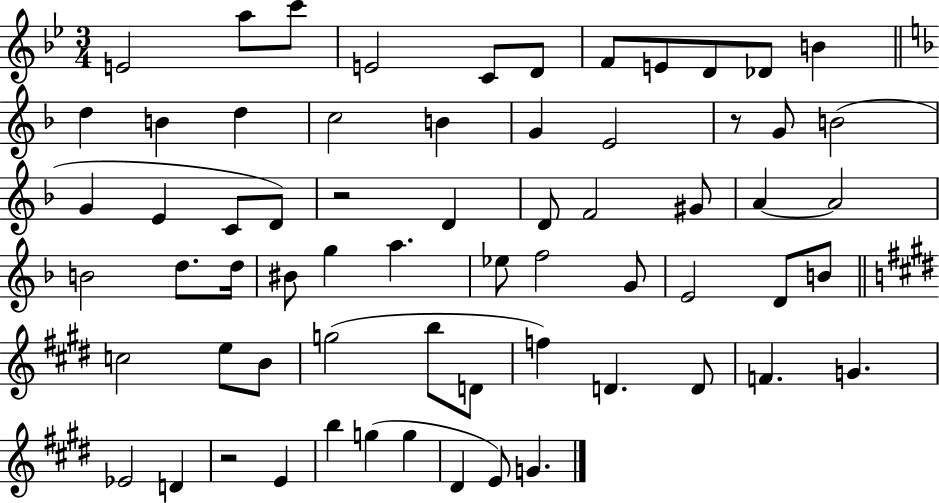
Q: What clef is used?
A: treble